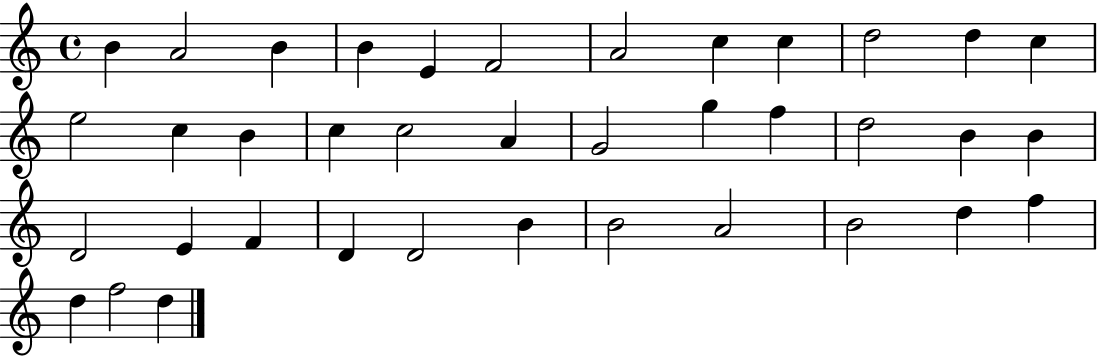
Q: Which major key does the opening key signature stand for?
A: C major